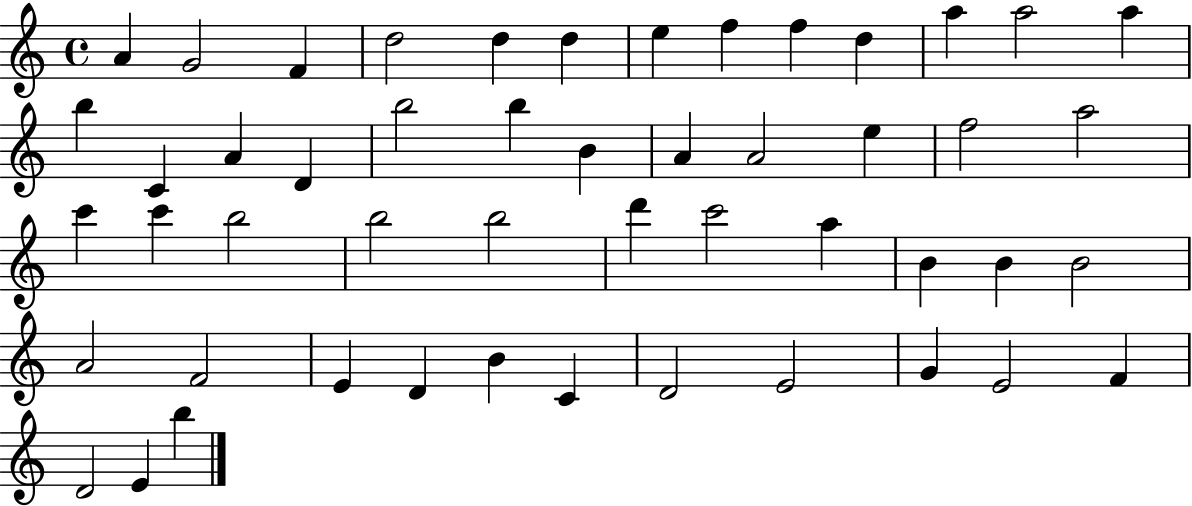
{
  \clef treble
  \time 4/4
  \defaultTimeSignature
  \key c \major
  a'4 g'2 f'4 | d''2 d''4 d''4 | e''4 f''4 f''4 d''4 | a''4 a''2 a''4 | \break b''4 c'4 a'4 d'4 | b''2 b''4 b'4 | a'4 a'2 e''4 | f''2 a''2 | \break c'''4 c'''4 b''2 | b''2 b''2 | d'''4 c'''2 a''4 | b'4 b'4 b'2 | \break a'2 f'2 | e'4 d'4 b'4 c'4 | d'2 e'2 | g'4 e'2 f'4 | \break d'2 e'4 b''4 | \bar "|."
}